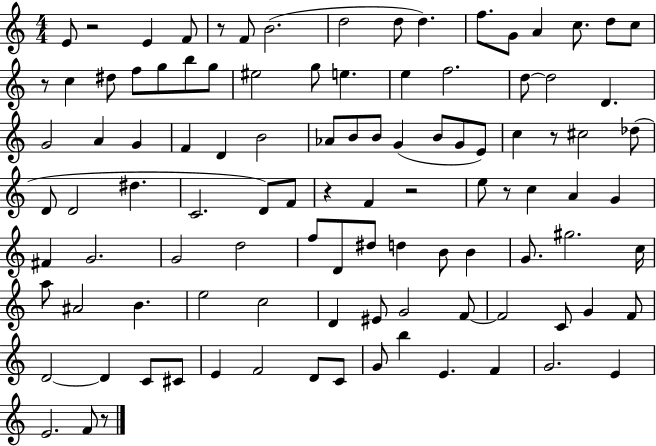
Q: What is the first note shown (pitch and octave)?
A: E4